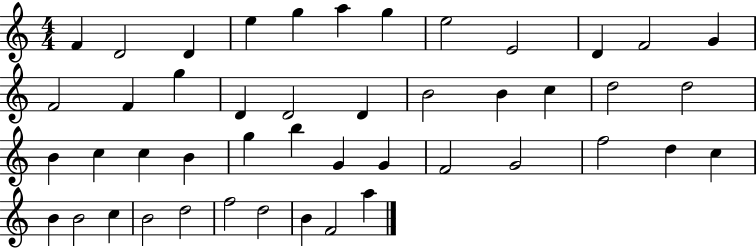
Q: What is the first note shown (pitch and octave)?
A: F4